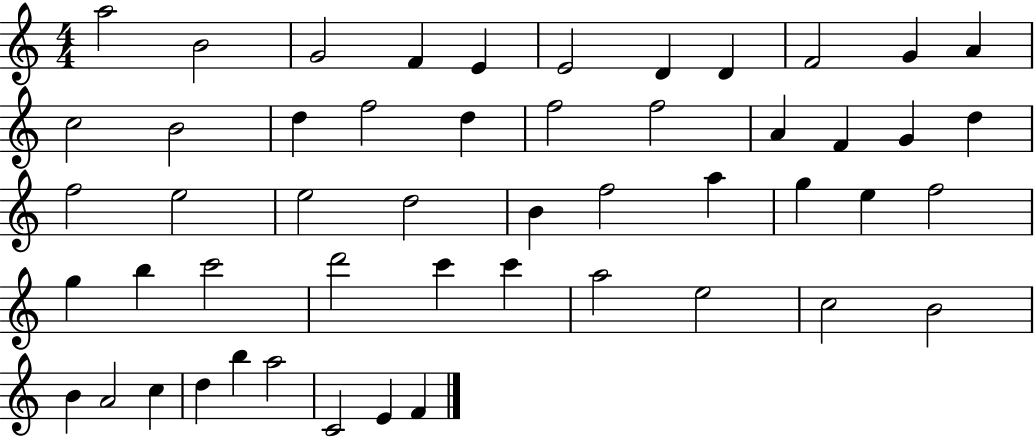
A5/h B4/h G4/h F4/q E4/q E4/h D4/q D4/q F4/h G4/q A4/q C5/h B4/h D5/q F5/h D5/q F5/h F5/h A4/q F4/q G4/q D5/q F5/h E5/h E5/h D5/h B4/q F5/h A5/q G5/q E5/q F5/h G5/q B5/q C6/h D6/h C6/q C6/q A5/h E5/h C5/h B4/h B4/q A4/h C5/q D5/q B5/q A5/h C4/h E4/q F4/q